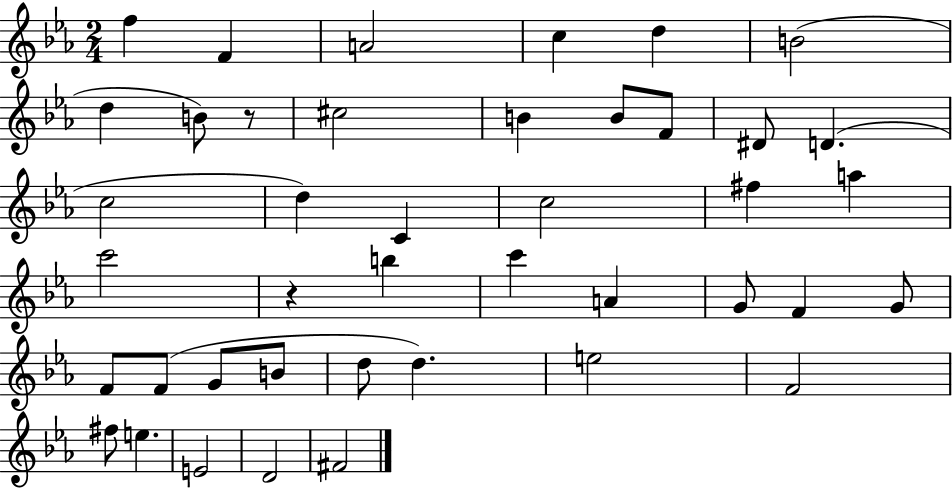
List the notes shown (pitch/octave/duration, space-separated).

F5/q F4/q A4/h C5/q D5/q B4/h D5/q B4/e R/e C#5/h B4/q B4/e F4/e D#4/e D4/q. C5/h D5/q C4/q C5/h F#5/q A5/q C6/h R/q B5/q C6/q A4/q G4/e F4/q G4/e F4/e F4/e G4/e B4/e D5/e D5/q. E5/h F4/h F#5/e E5/q. E4/h D4/h F#4/h